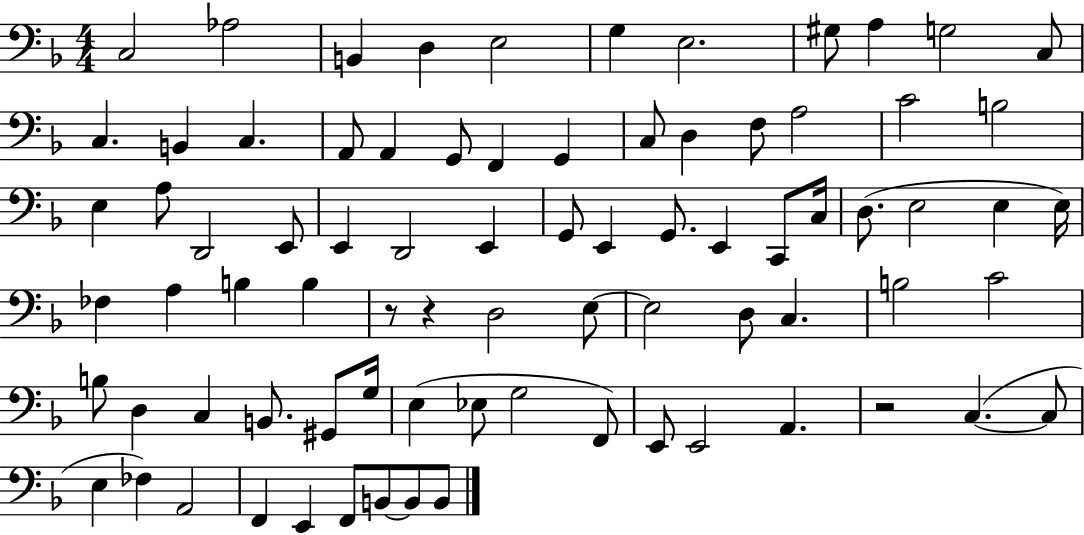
X:1
T:
M:4/4
L:1/8
K:F clef=bass
C,4 _A,4 | =B,,2 D,2 E,4 | G,2 E,6 | ^G, A,2 =G,4 C, |
C,3 =B,,2 C,3 | A,, A,,2 G,, F,,2 G,,2 | C, D,2 F, A,4 | C4 =B,4 |
E,2 A, D,,4 E,, | E,,2 D,,4 E,,2 | G,, E,,2 G,,3/2 E,,2 C,, C,/2 | (D,3/2 E,4 E,2 E,/2) |
_F,2 A,2 =B,2 =B,2 | z z2 D,4 E,- | E,4 D, C,3 | =B,4 C4 |
=B, D,2 C,2 =B,,3/2 ^G,, =G,/2 | (E,2 _E, G,4 F,,) | E,, E,,4 A,,3 | z4 (C,3- C, |
E,2 _F,2) A,,4 | F,,2 E,,2 F,, =B,,- =B,, =B,, |]